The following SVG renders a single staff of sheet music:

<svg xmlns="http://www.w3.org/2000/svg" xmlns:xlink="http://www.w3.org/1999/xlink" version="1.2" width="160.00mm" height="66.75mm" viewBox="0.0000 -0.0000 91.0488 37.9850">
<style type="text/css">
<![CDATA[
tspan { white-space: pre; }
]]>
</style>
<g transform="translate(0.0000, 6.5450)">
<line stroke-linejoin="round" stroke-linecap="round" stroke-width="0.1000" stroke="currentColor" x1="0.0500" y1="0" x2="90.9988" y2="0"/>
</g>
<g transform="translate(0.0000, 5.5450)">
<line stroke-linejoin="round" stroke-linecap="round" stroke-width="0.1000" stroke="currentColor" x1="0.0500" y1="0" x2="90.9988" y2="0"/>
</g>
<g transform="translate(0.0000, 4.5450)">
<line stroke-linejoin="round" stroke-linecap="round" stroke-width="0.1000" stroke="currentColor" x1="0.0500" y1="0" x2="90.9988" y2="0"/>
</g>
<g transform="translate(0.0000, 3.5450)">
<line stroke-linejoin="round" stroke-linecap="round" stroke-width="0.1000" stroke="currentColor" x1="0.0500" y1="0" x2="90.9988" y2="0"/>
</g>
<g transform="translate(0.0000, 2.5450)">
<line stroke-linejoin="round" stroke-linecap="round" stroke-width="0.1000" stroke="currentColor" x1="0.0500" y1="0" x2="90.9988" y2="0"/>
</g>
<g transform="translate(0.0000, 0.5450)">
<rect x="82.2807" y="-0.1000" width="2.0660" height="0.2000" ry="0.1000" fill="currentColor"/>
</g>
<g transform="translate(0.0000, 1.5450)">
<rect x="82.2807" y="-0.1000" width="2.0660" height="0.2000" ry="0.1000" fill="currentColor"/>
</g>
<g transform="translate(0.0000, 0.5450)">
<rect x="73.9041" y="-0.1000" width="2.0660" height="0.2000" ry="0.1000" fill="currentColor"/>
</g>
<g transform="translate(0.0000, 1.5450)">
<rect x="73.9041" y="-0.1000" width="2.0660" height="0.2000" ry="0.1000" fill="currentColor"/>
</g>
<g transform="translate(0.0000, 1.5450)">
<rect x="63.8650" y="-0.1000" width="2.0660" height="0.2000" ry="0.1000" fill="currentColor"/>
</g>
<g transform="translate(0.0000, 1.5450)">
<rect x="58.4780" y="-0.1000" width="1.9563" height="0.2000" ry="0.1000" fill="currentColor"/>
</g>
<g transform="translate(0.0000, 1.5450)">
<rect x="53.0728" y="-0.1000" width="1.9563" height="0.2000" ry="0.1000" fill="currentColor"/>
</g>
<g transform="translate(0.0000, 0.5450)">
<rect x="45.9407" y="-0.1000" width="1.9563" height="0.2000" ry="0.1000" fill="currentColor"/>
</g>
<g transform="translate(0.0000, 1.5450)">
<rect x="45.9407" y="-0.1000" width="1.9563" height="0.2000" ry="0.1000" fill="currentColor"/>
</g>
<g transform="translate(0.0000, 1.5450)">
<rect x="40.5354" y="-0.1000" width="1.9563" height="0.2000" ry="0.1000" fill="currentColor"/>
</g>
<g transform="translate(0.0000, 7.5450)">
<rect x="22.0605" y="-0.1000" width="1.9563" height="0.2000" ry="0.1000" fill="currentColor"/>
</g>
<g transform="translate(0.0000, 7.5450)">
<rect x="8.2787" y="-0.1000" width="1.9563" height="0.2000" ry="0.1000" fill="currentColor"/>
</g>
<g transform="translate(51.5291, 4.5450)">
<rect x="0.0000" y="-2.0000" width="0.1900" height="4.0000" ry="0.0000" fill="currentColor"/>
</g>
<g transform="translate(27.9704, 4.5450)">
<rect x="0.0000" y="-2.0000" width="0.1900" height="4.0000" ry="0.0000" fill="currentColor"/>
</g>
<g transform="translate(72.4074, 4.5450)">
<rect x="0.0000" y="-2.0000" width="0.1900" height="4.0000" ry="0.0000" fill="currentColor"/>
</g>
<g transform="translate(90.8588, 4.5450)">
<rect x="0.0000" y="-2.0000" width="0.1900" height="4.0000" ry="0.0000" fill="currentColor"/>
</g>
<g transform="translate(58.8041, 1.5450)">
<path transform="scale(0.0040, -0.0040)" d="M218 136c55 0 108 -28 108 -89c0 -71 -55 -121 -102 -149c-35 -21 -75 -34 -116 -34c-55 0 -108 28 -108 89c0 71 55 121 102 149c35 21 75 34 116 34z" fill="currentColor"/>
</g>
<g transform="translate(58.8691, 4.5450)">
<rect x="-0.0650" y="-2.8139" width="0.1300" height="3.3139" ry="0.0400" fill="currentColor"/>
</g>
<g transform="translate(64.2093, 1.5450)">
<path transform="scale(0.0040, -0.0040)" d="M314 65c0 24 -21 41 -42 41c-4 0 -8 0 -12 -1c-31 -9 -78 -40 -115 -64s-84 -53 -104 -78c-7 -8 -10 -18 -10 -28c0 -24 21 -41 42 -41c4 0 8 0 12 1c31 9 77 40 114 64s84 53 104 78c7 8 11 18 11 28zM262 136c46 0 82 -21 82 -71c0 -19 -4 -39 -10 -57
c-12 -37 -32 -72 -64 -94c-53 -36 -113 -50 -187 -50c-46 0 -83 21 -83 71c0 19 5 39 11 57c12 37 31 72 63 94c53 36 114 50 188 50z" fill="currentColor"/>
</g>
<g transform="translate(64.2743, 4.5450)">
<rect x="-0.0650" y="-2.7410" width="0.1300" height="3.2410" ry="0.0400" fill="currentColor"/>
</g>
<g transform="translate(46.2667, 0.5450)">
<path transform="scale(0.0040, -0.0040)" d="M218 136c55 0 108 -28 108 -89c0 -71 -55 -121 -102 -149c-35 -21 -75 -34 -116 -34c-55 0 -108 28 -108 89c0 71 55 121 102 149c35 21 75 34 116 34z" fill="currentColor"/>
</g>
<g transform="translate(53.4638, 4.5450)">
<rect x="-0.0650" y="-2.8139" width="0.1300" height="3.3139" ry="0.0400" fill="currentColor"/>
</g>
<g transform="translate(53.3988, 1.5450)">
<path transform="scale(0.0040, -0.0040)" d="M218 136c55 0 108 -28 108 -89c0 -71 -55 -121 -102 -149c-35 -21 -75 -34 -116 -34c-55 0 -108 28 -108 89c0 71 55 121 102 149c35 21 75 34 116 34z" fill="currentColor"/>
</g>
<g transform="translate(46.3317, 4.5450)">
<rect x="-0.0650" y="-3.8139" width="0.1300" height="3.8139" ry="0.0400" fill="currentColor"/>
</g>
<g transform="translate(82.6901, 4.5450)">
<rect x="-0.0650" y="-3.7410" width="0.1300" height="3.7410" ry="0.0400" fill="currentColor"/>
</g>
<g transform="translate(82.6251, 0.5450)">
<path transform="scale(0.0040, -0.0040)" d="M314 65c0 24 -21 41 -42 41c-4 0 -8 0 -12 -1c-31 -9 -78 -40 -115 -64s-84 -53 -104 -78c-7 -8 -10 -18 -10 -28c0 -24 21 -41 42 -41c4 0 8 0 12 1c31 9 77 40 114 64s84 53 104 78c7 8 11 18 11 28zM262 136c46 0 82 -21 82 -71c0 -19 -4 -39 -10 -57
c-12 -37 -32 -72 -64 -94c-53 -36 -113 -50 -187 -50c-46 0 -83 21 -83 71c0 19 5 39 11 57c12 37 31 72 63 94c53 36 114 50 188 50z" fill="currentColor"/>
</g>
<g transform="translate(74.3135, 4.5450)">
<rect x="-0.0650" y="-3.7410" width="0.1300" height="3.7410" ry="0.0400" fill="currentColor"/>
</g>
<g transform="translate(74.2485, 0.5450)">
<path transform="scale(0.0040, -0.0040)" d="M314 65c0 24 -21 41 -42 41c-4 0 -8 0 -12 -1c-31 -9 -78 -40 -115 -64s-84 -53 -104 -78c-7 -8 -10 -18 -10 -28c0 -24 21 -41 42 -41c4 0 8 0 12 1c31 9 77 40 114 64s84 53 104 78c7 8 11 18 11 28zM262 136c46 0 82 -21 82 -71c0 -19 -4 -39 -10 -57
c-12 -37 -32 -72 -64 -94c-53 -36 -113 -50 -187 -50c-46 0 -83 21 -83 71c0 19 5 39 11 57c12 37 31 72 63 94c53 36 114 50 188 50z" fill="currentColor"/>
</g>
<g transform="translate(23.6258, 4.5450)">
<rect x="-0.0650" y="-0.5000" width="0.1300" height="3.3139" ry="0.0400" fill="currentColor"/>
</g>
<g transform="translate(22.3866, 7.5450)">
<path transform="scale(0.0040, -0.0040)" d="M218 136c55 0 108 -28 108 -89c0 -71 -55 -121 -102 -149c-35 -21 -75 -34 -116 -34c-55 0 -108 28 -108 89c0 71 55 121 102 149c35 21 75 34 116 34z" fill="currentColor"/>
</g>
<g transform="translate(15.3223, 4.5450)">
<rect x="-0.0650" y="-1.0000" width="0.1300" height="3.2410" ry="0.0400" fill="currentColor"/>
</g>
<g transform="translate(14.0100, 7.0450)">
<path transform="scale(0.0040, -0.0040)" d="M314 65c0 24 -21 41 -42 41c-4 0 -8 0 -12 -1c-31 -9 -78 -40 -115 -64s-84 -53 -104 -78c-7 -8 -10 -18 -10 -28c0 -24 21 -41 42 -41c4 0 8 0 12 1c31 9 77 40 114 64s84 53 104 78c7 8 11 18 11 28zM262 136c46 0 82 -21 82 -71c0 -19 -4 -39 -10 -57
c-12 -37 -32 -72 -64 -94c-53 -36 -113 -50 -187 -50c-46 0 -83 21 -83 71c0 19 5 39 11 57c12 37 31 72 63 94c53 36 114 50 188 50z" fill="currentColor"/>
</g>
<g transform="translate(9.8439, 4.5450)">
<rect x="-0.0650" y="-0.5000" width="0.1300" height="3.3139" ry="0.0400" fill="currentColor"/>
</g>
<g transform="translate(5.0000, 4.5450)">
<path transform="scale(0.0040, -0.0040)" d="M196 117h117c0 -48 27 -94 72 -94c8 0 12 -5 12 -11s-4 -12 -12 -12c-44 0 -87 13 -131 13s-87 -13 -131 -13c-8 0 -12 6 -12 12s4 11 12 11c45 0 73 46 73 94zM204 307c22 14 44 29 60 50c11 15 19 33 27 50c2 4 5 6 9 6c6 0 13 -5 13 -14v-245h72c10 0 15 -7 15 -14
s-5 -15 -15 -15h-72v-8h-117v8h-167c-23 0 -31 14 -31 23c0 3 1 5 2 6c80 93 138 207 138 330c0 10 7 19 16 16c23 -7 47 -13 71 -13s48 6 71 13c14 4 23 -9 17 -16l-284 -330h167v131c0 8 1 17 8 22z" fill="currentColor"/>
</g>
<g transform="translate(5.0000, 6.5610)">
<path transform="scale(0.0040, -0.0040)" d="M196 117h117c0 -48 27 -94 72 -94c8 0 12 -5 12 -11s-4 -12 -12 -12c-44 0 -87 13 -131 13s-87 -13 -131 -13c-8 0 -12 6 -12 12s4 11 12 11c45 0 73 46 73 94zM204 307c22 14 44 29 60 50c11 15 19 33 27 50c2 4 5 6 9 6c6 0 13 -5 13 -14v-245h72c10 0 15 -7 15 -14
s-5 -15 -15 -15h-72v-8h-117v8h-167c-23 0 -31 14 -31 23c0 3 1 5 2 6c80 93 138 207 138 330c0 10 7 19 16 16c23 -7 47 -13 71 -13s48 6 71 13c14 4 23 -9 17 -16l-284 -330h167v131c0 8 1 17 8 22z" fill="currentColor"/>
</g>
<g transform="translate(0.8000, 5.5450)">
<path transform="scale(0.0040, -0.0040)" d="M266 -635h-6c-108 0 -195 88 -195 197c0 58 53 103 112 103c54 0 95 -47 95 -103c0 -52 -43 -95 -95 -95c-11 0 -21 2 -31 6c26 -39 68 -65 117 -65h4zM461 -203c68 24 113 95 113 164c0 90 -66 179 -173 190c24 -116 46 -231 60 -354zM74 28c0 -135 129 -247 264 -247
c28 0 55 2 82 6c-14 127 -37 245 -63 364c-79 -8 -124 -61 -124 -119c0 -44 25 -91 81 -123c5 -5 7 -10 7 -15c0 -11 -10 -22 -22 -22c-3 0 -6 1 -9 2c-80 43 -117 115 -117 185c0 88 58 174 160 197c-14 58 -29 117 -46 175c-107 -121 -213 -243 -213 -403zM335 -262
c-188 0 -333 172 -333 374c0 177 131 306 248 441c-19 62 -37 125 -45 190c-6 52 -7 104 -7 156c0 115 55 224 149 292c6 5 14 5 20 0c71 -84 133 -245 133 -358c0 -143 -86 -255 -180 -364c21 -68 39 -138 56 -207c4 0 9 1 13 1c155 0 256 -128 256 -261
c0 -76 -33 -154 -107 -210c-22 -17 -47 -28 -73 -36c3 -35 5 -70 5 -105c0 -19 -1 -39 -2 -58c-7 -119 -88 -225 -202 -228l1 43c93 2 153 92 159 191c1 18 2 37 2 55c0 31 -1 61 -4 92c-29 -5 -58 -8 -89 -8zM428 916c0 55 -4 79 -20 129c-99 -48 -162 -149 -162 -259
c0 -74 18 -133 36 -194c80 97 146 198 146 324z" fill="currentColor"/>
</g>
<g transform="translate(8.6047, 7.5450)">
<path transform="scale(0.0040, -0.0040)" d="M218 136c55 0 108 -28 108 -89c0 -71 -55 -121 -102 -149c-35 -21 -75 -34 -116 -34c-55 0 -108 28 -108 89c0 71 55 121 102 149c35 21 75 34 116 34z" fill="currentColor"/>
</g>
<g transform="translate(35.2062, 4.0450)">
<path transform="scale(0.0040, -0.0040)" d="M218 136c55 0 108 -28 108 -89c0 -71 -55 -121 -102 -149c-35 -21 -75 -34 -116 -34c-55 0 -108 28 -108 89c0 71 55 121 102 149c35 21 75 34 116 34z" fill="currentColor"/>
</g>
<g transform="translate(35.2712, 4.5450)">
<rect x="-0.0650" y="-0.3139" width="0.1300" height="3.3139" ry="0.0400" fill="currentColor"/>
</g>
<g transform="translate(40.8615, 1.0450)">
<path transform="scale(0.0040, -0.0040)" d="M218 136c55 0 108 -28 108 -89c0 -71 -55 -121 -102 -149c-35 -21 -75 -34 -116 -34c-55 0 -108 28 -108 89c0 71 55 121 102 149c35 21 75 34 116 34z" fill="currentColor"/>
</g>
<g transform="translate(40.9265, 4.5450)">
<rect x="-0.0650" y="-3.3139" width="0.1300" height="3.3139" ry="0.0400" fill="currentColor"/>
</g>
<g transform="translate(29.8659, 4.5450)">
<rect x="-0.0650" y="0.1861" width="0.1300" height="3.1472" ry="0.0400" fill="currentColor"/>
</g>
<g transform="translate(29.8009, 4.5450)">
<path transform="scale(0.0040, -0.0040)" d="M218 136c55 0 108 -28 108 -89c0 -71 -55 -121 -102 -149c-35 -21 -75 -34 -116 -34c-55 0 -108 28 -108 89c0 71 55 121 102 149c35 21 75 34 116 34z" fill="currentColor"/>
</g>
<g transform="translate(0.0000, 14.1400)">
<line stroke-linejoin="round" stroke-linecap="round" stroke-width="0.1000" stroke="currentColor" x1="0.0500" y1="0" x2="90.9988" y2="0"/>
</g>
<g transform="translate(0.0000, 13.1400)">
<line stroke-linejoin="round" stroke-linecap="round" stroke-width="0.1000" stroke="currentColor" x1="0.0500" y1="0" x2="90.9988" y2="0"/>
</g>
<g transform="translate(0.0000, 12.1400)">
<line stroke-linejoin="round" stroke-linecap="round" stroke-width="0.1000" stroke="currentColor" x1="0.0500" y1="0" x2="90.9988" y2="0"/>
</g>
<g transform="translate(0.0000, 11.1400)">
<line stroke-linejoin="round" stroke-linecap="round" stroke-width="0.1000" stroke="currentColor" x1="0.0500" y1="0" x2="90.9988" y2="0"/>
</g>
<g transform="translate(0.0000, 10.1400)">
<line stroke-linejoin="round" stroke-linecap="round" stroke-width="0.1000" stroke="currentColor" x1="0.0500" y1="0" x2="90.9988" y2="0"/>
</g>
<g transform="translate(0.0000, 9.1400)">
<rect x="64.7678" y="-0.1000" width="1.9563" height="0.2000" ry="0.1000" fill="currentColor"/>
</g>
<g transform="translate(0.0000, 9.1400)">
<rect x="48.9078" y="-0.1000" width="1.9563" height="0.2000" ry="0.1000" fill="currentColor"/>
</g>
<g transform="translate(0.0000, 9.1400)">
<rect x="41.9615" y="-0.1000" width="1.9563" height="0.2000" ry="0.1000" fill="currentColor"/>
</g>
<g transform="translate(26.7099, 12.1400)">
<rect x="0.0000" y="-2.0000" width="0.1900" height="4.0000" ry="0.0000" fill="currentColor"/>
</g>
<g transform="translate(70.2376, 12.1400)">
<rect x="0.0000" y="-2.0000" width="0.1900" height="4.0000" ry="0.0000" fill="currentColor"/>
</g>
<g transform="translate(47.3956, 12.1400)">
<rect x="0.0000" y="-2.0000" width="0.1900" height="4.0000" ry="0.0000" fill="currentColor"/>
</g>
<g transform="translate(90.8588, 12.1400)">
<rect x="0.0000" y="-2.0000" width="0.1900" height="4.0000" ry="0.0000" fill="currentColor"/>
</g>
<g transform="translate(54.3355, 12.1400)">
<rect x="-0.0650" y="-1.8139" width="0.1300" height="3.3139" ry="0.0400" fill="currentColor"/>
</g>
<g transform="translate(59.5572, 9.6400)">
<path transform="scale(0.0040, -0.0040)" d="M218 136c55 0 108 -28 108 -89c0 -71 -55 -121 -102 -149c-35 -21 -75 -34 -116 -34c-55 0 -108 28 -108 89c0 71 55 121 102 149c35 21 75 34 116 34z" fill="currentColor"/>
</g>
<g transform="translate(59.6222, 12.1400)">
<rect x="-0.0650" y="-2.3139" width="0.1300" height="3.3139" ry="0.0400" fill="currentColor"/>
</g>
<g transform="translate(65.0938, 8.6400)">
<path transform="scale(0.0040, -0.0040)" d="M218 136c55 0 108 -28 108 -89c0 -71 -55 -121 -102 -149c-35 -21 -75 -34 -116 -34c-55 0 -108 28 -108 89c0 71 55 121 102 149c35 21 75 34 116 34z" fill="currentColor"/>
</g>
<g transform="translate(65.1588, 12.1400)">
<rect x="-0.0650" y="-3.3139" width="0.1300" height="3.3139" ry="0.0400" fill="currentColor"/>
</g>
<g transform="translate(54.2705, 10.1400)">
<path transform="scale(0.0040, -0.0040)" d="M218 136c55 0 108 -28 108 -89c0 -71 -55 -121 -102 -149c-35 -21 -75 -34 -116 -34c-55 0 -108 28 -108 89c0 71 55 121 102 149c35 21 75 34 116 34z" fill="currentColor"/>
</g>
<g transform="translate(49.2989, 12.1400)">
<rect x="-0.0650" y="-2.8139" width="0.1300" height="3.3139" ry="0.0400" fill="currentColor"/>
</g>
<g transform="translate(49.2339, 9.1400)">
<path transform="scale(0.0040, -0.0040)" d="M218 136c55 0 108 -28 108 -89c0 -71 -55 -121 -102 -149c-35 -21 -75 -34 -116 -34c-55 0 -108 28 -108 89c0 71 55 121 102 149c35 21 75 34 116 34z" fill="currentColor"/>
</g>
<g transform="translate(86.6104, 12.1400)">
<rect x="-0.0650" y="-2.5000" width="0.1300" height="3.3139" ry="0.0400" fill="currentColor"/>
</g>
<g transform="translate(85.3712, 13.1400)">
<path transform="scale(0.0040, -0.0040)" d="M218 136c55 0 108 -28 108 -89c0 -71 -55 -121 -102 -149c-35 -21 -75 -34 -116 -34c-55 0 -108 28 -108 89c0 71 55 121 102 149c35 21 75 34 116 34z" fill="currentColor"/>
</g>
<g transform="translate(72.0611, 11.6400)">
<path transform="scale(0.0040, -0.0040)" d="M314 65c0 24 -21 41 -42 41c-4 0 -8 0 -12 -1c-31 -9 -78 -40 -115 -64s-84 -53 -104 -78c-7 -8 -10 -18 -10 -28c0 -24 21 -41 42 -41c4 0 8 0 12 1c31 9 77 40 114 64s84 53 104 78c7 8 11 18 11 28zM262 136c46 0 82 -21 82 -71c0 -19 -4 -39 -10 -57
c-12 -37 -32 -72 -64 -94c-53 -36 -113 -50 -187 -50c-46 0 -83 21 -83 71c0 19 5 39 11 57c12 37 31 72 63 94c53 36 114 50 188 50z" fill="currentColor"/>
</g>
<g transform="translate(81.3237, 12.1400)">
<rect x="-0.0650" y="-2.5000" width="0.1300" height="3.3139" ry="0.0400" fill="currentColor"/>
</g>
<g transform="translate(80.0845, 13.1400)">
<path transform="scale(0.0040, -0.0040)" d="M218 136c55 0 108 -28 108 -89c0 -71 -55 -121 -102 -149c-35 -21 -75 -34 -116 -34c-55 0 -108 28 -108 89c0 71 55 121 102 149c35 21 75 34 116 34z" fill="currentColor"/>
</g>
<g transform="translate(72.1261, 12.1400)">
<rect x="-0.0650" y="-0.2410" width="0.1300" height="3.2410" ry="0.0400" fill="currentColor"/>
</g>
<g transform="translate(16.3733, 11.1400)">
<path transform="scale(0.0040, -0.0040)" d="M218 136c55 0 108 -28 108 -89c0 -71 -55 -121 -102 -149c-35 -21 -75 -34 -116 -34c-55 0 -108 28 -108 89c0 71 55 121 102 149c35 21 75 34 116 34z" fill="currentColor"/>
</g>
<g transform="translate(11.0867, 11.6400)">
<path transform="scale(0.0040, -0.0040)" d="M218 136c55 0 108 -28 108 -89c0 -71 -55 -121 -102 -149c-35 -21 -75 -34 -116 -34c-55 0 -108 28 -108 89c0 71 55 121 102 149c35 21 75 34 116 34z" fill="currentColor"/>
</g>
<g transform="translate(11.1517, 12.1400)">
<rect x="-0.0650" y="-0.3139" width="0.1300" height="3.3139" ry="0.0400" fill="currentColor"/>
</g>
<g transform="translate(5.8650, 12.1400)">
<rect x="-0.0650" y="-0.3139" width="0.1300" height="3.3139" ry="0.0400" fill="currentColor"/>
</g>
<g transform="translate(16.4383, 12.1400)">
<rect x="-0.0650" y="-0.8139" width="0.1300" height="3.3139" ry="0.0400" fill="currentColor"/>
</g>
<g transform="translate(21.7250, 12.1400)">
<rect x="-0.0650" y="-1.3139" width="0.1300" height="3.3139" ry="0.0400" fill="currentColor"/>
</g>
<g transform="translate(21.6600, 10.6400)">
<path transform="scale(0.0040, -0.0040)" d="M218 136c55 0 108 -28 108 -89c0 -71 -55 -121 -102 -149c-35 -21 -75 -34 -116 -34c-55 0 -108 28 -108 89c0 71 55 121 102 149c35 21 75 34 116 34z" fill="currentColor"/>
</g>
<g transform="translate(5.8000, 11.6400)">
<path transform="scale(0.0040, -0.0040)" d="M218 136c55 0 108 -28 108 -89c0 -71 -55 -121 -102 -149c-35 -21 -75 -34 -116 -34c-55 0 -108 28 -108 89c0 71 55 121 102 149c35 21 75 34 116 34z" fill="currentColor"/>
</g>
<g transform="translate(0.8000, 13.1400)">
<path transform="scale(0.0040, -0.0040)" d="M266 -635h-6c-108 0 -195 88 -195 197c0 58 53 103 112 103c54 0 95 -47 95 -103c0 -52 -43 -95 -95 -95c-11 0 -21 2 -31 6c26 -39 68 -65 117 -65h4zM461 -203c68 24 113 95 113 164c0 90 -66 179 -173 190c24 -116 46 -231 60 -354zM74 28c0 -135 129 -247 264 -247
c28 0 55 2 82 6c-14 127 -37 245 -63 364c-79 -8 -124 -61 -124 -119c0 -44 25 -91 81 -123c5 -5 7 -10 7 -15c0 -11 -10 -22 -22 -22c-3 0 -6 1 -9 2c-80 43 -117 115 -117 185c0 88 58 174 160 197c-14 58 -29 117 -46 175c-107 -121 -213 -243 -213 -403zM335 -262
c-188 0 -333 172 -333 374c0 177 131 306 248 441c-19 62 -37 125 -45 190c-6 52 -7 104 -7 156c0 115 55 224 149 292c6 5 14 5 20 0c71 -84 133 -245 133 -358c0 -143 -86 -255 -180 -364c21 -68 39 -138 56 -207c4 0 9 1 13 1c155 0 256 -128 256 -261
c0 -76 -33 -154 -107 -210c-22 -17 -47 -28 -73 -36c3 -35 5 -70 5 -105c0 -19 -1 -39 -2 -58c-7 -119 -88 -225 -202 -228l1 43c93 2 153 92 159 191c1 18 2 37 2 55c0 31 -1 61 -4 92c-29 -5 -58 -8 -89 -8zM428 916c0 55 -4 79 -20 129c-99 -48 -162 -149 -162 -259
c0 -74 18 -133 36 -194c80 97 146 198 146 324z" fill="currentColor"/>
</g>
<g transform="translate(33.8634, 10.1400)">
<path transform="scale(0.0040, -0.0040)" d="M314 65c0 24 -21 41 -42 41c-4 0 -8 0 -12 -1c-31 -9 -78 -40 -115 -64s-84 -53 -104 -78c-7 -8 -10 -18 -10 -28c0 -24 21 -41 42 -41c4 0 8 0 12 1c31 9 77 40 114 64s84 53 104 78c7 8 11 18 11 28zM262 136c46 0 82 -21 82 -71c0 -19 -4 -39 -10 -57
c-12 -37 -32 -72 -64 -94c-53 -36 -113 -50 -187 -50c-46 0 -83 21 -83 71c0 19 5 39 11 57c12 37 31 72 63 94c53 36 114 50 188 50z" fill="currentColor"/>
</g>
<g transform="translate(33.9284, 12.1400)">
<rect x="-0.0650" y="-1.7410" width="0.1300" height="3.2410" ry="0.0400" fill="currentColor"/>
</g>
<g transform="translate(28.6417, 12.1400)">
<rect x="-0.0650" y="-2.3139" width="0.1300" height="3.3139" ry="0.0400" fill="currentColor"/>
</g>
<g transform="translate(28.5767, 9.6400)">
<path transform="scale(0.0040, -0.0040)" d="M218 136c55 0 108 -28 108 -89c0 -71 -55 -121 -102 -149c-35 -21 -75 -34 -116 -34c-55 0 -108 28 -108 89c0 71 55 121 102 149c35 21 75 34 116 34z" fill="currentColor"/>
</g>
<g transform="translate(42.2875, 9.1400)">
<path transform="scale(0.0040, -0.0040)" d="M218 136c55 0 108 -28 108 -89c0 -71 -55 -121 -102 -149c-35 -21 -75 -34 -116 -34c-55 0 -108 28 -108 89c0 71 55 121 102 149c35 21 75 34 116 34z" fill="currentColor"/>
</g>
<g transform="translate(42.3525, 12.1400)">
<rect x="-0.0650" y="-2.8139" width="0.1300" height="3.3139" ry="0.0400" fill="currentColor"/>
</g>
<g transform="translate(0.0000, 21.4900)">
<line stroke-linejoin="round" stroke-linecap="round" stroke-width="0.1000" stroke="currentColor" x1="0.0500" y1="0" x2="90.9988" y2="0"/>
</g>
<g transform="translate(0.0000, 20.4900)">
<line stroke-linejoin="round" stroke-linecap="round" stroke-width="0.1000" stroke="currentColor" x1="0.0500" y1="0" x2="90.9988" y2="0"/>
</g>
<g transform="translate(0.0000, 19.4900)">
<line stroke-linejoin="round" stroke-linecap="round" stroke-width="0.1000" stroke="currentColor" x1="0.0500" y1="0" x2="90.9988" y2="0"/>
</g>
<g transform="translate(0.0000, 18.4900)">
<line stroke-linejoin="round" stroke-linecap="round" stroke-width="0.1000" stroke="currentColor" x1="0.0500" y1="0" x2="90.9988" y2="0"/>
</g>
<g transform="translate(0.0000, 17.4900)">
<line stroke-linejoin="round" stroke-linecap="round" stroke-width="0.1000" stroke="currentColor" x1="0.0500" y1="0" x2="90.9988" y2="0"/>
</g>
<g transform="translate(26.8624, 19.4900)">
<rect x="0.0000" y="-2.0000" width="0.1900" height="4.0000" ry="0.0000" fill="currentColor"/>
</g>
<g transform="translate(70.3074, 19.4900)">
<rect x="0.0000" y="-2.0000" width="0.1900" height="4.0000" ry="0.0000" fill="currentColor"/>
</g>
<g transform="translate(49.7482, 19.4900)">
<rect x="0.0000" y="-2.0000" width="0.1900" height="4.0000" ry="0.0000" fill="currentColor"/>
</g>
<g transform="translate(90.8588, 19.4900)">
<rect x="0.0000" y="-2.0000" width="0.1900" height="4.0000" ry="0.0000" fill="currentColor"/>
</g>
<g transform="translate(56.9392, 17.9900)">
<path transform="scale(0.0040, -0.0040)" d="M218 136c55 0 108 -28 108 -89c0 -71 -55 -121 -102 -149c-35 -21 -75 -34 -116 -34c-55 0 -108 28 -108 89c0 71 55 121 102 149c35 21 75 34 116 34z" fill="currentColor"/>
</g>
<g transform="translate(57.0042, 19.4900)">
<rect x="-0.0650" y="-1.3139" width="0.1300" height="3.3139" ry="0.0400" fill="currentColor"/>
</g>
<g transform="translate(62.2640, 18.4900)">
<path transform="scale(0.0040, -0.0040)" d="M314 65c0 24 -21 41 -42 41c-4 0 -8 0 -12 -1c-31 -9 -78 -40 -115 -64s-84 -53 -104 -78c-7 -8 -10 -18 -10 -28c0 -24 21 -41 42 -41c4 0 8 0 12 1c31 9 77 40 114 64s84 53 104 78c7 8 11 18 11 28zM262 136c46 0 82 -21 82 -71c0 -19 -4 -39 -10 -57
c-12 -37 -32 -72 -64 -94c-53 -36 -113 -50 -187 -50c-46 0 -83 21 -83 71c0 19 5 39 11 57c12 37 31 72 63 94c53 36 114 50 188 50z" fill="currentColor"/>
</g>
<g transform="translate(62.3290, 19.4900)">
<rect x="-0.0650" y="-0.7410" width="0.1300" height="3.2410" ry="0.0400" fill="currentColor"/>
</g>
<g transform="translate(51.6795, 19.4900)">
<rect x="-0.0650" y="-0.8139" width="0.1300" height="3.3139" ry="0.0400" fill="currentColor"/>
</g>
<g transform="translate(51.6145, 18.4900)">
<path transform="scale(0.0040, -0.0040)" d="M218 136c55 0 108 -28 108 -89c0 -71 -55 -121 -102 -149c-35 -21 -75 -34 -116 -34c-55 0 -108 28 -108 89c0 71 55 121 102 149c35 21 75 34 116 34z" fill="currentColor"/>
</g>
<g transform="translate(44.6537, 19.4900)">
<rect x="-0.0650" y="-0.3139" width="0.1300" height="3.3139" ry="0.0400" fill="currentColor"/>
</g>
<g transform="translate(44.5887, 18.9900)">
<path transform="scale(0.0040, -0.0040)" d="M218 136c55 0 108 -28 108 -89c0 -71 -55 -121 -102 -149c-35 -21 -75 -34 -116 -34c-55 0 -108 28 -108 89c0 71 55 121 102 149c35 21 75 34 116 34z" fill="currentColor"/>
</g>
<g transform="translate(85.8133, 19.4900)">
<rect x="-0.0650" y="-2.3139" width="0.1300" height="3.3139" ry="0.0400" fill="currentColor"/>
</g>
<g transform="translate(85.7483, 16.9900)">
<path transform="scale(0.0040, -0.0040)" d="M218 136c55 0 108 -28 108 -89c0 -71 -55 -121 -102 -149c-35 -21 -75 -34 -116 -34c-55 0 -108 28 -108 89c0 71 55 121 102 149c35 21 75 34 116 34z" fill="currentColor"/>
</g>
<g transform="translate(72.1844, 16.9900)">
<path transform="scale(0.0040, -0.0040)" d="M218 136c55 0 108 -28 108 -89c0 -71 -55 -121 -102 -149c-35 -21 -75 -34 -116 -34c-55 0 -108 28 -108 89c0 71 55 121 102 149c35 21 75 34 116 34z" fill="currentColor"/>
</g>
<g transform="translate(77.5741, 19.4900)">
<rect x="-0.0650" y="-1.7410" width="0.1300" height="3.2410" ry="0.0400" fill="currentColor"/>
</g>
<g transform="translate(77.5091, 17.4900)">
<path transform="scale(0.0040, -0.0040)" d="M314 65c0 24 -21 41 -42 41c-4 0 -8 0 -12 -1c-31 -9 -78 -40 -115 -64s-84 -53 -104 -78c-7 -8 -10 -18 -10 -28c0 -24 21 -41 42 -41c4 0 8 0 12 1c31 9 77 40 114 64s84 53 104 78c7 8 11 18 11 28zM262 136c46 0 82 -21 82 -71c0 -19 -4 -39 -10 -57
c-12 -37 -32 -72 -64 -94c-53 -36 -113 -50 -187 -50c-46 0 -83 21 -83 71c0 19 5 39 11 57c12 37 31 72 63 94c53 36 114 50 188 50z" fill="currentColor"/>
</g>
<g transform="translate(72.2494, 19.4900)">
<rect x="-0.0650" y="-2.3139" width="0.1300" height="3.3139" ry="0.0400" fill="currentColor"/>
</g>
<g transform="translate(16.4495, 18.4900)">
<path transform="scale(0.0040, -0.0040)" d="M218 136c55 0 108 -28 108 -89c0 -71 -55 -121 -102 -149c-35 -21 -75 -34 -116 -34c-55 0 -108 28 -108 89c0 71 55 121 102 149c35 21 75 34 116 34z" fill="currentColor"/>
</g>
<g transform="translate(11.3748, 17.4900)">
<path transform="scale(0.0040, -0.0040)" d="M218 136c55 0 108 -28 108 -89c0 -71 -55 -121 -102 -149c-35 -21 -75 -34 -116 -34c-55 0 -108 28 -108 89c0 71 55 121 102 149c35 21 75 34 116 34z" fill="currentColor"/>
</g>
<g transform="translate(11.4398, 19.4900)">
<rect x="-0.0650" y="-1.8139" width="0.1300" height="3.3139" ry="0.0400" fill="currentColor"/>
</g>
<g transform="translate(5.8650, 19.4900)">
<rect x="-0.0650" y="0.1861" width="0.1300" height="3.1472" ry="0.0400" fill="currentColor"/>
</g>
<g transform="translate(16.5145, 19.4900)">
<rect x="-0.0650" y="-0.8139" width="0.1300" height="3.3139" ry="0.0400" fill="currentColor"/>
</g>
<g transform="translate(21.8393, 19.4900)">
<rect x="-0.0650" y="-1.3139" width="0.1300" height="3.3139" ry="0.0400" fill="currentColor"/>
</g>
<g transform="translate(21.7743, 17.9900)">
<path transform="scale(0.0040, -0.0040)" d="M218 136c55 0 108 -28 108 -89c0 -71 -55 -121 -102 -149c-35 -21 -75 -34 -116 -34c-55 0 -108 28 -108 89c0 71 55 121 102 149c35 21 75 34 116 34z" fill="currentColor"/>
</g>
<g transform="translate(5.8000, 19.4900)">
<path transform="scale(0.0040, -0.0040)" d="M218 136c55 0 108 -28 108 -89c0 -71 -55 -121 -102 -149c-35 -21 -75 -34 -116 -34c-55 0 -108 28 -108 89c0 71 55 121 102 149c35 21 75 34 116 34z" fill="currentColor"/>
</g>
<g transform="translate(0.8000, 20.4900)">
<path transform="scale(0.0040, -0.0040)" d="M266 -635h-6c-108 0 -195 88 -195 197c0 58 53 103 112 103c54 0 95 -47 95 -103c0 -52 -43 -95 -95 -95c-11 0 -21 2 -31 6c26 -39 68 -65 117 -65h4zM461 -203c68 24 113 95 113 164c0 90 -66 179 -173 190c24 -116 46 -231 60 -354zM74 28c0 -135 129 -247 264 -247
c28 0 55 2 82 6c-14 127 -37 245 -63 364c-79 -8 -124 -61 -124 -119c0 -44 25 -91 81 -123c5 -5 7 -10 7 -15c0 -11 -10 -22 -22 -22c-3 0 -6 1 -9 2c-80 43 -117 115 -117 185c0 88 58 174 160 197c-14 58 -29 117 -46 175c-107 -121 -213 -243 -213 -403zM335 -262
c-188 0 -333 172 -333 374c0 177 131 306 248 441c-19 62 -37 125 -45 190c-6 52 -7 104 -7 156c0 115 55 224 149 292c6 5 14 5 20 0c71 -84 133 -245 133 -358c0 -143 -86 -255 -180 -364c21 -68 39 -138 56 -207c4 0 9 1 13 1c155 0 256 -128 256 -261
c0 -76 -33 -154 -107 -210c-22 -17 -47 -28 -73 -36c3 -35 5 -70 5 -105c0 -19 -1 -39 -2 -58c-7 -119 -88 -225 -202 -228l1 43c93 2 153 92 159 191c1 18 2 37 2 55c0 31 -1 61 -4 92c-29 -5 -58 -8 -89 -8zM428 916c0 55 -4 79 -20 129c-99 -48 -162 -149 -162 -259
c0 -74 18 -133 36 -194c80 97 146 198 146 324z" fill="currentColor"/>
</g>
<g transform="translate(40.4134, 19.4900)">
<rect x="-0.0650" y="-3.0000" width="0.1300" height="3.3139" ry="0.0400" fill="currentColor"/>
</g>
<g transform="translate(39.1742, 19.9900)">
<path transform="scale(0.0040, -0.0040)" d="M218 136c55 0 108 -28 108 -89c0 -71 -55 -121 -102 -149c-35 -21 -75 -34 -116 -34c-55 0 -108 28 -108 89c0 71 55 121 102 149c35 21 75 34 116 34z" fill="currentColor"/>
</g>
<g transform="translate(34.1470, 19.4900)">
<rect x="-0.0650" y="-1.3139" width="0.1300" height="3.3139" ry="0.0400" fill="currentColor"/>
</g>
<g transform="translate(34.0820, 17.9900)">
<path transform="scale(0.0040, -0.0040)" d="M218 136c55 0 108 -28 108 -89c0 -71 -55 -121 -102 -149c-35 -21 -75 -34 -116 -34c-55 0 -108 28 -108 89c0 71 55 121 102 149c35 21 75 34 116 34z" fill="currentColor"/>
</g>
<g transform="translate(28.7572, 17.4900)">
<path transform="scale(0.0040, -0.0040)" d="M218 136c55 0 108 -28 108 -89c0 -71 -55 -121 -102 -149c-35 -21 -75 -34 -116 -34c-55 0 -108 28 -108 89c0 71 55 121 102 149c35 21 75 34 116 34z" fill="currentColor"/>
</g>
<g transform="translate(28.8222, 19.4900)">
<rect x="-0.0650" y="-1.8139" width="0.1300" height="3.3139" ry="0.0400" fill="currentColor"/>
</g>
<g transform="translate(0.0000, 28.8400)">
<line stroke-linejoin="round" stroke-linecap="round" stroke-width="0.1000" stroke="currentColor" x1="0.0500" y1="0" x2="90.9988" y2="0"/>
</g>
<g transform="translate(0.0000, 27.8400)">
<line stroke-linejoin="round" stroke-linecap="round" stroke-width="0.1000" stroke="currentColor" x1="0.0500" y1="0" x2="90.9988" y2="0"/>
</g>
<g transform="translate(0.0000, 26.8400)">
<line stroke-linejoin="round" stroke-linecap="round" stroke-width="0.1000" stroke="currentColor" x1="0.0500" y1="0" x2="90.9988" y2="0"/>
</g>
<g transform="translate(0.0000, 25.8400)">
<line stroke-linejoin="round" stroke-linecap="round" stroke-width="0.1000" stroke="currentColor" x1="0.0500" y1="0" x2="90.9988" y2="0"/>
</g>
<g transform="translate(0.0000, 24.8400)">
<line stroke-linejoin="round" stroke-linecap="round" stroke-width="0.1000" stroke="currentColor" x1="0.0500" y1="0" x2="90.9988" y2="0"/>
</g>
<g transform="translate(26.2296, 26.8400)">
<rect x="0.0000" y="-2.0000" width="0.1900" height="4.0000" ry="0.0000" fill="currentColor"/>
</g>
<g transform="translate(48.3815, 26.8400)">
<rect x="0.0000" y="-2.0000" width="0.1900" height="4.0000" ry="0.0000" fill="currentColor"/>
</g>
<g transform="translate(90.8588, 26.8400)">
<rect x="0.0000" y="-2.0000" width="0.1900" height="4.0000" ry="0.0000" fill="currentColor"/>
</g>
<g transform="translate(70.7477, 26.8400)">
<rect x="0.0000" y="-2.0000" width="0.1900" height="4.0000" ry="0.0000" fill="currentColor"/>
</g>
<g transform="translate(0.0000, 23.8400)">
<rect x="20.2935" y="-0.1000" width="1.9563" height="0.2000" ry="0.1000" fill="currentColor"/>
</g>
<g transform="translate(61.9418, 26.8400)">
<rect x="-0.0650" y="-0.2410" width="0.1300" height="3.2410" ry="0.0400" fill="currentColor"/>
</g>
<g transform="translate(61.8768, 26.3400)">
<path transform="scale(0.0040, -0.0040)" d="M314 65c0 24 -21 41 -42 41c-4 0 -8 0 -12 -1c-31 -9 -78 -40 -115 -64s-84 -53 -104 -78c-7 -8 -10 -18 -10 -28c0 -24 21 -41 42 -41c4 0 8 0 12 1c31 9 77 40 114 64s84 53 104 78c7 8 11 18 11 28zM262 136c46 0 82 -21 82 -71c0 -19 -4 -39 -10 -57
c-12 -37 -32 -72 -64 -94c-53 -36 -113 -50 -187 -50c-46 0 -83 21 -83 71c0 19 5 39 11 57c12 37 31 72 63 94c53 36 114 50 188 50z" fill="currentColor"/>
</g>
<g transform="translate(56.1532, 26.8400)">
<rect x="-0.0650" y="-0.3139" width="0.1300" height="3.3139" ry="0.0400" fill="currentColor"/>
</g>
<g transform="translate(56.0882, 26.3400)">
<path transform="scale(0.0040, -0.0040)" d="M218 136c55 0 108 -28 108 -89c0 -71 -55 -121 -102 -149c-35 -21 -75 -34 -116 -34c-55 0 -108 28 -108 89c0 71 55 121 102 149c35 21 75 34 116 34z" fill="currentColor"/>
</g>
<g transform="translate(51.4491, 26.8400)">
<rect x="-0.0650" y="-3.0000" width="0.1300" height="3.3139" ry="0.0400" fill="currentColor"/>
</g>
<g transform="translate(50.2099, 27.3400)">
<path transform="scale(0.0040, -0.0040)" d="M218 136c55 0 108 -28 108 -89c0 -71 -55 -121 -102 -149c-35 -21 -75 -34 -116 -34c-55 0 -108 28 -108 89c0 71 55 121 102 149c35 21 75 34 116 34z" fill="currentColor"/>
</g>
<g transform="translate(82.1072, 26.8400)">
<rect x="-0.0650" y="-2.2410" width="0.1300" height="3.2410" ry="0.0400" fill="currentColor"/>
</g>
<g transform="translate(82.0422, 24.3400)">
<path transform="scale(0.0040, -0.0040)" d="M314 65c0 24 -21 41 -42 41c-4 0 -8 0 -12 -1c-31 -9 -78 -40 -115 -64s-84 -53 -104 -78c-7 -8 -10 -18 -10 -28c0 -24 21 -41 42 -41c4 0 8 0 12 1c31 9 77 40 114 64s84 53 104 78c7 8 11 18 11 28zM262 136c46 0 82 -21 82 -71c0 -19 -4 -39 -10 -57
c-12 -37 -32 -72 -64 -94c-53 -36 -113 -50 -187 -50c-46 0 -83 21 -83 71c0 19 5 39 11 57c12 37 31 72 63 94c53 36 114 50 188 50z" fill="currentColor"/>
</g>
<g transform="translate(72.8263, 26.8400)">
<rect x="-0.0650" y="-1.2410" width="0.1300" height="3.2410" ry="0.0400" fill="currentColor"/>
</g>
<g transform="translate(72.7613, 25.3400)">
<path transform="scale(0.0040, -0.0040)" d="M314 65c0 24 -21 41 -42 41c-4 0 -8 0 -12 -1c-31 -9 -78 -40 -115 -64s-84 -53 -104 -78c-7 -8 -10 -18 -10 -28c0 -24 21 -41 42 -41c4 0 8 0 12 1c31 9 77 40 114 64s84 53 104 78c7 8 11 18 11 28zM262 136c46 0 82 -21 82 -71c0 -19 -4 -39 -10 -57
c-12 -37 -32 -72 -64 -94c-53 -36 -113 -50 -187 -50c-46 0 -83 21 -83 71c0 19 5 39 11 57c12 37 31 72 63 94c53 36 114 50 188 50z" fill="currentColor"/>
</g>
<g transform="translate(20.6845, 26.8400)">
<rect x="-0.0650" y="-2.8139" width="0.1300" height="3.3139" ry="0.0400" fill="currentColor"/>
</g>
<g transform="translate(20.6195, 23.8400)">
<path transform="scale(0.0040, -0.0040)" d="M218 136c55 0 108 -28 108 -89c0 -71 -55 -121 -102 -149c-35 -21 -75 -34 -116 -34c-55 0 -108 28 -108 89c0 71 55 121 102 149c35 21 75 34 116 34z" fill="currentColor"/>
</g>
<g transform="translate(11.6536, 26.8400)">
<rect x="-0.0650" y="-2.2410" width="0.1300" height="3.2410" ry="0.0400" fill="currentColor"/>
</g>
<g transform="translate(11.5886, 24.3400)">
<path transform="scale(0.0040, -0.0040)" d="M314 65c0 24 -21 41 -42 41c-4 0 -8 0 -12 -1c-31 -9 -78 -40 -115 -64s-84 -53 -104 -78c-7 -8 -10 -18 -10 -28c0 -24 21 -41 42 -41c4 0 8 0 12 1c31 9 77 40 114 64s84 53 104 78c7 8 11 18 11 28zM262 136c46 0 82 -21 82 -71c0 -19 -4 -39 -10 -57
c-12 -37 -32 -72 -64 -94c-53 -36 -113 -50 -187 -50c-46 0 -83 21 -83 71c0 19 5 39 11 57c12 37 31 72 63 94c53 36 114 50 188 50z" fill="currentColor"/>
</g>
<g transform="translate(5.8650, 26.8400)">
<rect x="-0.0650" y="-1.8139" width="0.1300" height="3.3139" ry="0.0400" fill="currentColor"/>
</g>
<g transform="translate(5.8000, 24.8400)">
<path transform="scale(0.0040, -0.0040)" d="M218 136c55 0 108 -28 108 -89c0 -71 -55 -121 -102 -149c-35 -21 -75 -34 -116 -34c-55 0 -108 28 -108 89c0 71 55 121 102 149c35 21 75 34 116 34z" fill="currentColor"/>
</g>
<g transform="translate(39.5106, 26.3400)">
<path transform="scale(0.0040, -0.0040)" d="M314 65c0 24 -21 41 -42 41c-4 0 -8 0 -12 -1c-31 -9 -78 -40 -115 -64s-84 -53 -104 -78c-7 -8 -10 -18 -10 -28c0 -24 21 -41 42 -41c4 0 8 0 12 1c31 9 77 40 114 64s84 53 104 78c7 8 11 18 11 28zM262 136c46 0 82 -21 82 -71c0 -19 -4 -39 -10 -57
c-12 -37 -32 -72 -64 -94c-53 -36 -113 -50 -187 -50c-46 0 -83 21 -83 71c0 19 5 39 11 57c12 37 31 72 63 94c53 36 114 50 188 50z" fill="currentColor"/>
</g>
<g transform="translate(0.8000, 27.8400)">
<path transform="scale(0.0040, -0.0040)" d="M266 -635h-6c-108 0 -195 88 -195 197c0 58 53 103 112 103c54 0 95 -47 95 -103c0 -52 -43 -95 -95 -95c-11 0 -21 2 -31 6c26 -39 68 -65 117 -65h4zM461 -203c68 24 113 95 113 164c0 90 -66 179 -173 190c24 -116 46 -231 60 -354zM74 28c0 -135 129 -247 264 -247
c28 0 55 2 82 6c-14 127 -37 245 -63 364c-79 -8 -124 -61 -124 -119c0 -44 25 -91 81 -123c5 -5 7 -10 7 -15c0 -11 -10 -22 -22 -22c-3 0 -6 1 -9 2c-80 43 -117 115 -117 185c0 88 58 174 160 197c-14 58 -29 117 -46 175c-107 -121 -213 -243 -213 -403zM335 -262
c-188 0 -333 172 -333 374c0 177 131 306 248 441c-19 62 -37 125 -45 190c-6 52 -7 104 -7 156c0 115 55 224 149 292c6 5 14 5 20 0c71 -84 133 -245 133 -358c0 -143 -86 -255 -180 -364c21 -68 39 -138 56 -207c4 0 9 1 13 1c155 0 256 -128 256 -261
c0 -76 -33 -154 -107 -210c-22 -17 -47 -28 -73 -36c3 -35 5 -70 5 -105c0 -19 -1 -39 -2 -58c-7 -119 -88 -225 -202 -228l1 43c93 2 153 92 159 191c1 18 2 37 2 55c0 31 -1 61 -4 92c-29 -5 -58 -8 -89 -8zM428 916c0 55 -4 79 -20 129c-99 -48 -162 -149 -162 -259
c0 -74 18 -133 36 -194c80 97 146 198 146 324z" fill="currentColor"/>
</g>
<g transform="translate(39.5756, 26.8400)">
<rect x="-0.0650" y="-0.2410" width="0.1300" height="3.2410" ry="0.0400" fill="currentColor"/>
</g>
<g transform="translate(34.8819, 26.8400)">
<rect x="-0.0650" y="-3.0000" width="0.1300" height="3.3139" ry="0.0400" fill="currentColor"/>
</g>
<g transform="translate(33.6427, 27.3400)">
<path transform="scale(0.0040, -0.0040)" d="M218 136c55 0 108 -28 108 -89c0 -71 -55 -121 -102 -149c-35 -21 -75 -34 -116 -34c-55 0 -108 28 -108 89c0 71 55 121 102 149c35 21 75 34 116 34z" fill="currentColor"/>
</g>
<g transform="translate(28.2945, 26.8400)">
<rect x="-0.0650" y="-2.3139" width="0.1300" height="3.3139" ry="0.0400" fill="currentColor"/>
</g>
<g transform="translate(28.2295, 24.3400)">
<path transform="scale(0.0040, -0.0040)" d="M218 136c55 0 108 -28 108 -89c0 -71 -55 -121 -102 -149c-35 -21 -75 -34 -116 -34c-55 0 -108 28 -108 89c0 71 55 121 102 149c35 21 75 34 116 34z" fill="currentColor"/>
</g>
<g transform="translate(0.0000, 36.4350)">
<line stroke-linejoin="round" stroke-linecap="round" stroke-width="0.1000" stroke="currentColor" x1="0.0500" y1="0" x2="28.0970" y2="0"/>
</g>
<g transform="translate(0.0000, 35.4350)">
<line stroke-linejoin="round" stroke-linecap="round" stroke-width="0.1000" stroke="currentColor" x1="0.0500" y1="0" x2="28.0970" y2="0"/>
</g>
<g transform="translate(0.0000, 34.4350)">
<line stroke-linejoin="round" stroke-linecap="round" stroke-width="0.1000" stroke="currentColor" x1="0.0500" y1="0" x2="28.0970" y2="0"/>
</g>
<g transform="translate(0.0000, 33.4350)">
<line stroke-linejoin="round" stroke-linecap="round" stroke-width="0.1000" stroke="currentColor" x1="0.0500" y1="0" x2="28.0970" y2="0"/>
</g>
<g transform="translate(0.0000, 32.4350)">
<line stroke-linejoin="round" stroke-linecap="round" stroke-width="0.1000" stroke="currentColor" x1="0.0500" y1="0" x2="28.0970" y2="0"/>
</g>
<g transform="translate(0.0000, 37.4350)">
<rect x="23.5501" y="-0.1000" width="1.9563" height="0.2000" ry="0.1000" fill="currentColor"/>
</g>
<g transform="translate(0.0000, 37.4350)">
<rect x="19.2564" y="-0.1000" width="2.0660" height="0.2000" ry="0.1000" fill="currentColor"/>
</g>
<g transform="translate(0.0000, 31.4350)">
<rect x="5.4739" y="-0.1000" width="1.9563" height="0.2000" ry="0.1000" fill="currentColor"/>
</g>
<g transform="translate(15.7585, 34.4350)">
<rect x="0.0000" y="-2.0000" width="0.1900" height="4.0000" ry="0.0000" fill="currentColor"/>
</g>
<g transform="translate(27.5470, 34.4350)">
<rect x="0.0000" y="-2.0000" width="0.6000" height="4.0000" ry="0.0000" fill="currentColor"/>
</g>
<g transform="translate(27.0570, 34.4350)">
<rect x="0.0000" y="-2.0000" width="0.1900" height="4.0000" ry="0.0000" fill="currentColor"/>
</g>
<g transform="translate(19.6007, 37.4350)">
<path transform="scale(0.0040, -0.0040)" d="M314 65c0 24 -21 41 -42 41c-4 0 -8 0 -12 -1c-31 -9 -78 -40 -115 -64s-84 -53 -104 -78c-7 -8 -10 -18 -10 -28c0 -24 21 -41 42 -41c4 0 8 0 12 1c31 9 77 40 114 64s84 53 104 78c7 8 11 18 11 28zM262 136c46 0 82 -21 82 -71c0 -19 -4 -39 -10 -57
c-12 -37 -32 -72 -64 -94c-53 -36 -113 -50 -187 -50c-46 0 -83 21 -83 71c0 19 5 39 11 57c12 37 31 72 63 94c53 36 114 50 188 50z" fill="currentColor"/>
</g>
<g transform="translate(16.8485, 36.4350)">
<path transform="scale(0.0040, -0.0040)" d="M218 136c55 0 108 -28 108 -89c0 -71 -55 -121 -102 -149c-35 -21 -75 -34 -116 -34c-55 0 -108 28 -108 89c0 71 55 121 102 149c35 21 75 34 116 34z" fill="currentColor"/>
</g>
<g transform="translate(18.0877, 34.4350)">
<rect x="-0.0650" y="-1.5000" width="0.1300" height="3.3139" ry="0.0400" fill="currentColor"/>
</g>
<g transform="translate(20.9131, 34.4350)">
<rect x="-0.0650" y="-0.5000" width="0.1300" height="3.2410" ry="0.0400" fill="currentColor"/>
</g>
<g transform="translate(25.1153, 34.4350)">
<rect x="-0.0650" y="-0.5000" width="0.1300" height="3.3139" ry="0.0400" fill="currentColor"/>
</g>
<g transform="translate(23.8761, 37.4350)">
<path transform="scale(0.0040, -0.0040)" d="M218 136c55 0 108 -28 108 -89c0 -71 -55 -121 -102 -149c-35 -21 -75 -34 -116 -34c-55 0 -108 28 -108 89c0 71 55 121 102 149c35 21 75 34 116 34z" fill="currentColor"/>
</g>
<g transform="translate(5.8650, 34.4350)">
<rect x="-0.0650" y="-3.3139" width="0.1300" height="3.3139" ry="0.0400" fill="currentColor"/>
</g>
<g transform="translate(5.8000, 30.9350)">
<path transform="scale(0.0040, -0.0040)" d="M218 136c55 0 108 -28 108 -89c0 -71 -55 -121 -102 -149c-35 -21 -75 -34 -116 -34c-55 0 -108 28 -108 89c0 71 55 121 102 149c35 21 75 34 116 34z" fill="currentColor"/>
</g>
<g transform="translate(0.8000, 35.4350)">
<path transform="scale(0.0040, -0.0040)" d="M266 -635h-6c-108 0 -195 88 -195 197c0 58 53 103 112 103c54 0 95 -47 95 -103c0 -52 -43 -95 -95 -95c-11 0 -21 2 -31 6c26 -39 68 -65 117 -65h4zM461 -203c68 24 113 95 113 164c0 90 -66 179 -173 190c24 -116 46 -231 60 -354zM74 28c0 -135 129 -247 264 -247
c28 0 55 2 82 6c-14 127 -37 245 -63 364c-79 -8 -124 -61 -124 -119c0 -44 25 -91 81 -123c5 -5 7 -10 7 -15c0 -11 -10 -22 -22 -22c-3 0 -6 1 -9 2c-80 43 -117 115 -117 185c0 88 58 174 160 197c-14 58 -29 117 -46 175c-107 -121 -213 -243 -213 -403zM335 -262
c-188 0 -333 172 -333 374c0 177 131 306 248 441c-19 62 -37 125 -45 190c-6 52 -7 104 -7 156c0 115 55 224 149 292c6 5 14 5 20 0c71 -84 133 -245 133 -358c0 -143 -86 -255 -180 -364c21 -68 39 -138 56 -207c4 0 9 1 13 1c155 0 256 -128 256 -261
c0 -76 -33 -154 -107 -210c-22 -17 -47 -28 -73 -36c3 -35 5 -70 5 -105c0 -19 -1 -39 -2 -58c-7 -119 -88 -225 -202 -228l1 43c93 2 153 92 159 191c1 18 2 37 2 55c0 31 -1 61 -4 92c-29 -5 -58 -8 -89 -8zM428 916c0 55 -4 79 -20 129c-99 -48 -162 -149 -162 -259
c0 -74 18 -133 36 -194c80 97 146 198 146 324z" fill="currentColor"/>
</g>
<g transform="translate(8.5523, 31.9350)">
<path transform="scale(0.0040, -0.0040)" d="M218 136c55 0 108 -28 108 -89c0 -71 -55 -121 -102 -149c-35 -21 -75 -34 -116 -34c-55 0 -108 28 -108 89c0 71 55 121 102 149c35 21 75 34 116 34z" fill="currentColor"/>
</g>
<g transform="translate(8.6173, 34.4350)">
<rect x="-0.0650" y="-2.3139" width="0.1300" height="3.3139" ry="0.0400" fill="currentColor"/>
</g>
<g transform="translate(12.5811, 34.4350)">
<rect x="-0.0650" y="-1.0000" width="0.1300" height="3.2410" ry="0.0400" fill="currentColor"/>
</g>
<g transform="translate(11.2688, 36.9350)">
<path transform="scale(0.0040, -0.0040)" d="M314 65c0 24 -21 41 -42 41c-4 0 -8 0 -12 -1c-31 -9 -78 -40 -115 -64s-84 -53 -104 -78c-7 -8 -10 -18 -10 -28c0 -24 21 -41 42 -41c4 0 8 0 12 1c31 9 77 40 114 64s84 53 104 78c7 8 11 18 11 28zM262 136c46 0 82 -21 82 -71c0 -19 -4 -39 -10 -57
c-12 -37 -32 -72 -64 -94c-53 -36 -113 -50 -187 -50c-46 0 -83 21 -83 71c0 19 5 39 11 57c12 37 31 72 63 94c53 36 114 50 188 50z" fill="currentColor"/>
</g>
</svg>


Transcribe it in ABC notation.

X:1
T:
M:4/4
L:1/8
K:C
C2 D4 C2 | B2 c2 b2 c'2 | a2 a2 a4 | c'4 c'4 |
c2 c2 d2 e2 | g2 f4 a2 | a2 f2 g2 b2 | c4 G2 G2 |
B2 f2 d2 e2 | f2 e2 A2 c2 | d2 e2 d4 | g2 f4 g2 |
f2 g4 a2 | g2 A2 c4 | A2 c2 c4 | e4 g4 |
b2 g2 D4 | E2 C4 C2 |]